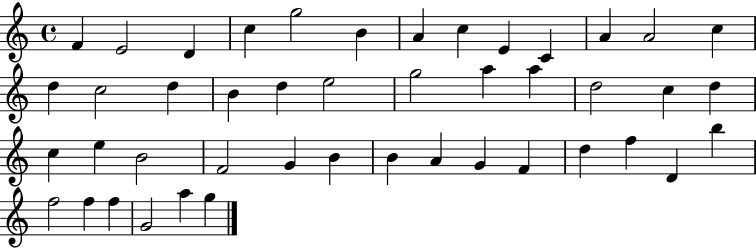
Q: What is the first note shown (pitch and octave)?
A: F4